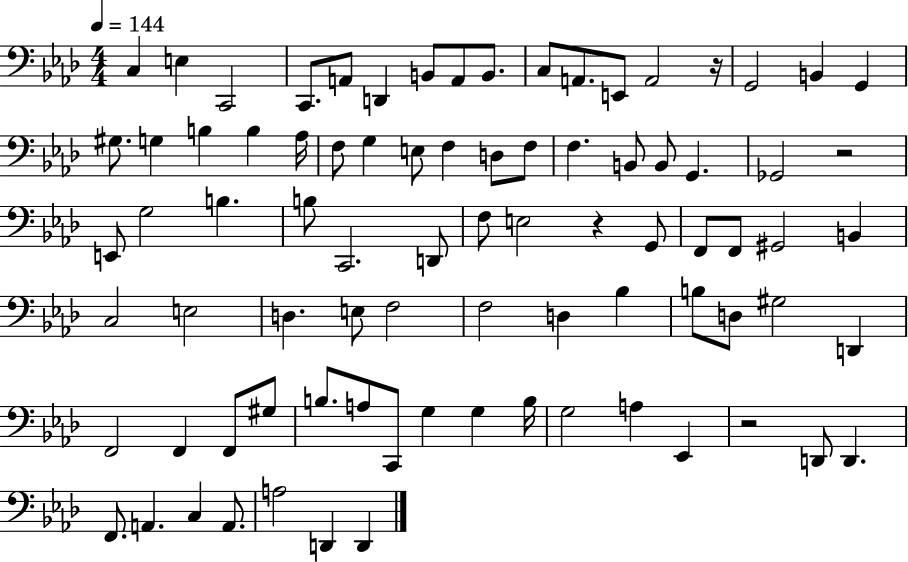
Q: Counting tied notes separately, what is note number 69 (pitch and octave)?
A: A3